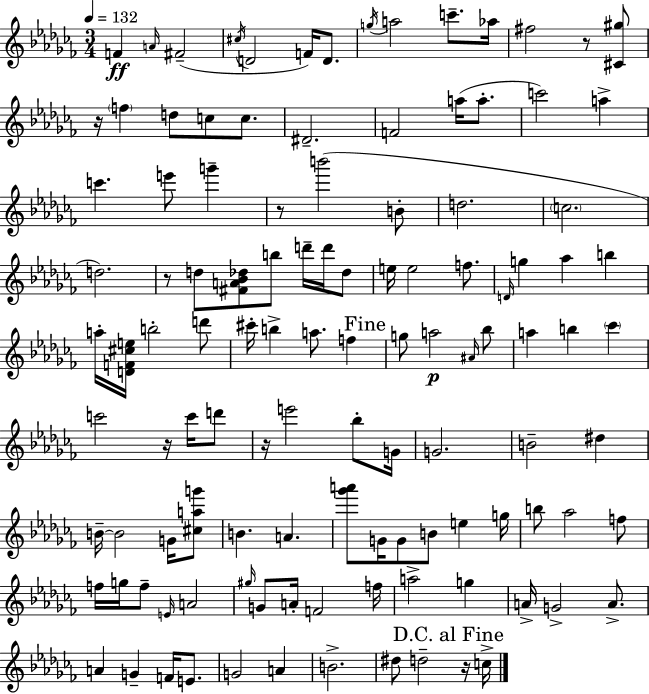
{
  \clef treble
  \numericTimeSignature
  \time 3/4
  \key aes \minor
  \tempo 4 = 132
  f'4\ff \grace { a'16 }( fis'2-- | \acciaccatura { cis''16 } d'2 f'16) d'8. | \acciaccatura { g''16 } a''2 c'''8.-- aes''16 | fis''2 r8 <cis' gis''>8 | \break r16 \parenthesize f''4 d''8 c''8 c''8. | dis'2.-- | f'2 a''16( a''8.-. | c'''2) a''4-> | \break c'''4. e'''8 g'''4-- | r8 b'''2( b'8-. | d''2. | \parenthesize c''2. | \break d''2.) | r8 d''8 <fis' a' bes' des''>8 b''8 d'''16-- d'''16 des''8 | e''16 e''2 f''8. | \grace { d'16 } g''4 aes''4 b''4 | \break a''16-. <d' f' cis'' e''>16 b''2-. d'''8 | cis'''16-. b''4-> a''8. f''4 | \once \override Score.RehearsalMark.break-visibility = #begin-of-line-invisible \once \override Score.RehearsalMark.self-alignment-X = #RIGHT \mark "Fine" g''8 a''2\p \grace { ais'16 } bes''8 | a''4 b''4 \parenthesize ces'''4 | \break c'''2 r16 c'''16 d'''8 | r16 e'''2 bes''8-. g'16 | g'2. | b'2-- dis''4 | \break b'16--~ b'2 g'16 <cis'' a'' g'''>8 | b'4. a'4. | <ges''' a'''>8 g'16 g'8 b'8 e''4 g''16 | b''8 aes''2 f''8 | \break f''16 g''16 f''8-- \grace { e'16 } a'2 | \grace { gis''16 } g'8 a'16-. f'2 f''16 | a''2-> g''4 | a'16-> g'2-> a'8.-> | \break a'4 g'4-- f'16 e'8. | g'2 a'4 | b'2.-> | dis''8 d''2-- r16 c''16-> | \break \once \override Score.RehearsalMark.break-visibility = #begin-of-line-invisible \once \override Score.RehearsalMark.self-alignment-X = #RIGHT \mark "D.C. al Fine" \bar "|."
}